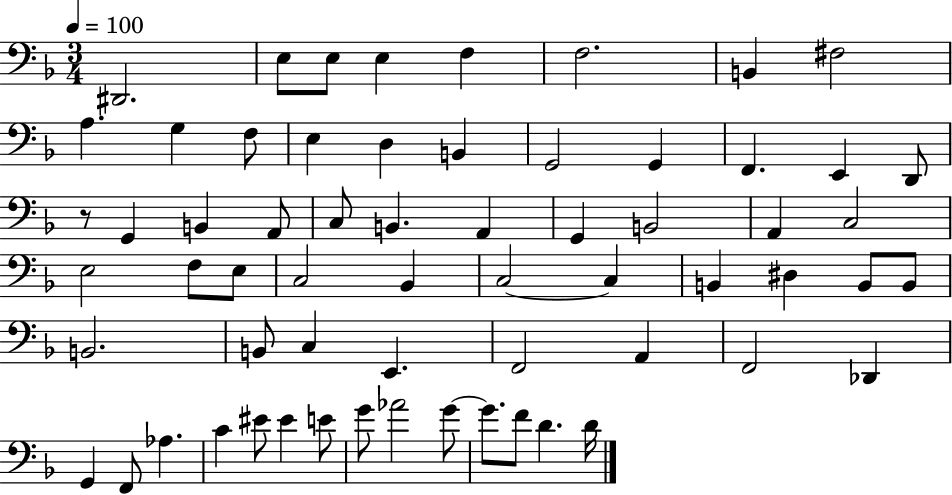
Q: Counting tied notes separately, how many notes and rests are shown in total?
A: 63